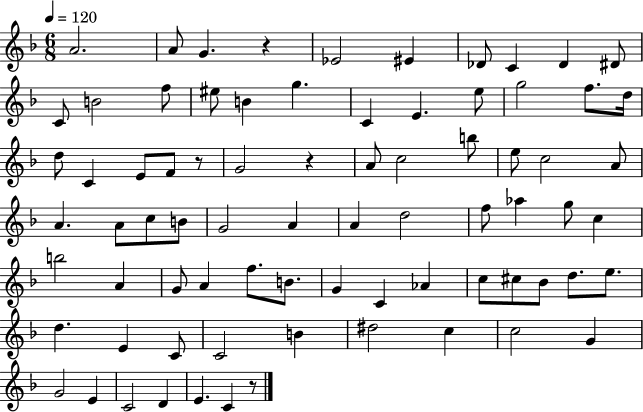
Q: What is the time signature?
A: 6/8